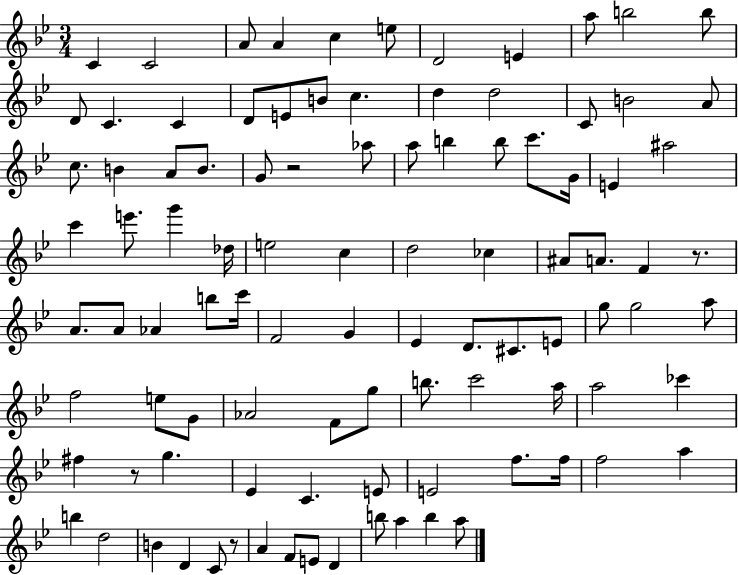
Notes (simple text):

C4/q C4/h A4/e A4/q C5/q E5/e D4/h E4/q A5/e B5/h B5/e D4/e C4/q. C4/q D4/e E4/e B4/e C5/q. D5/q D5/h C4/e B4/h A4/e C5/e. B4/q A4/e B4/e. G4/e R/h Ab5/e A5/e B5/q B5/e C6/e. G4/s E4/q A#5/h C6/q E6/e. G6/q Db5/s E5/h C5/q D5/h Cb5/q A#4/e A4/e. F4/q R/e. A4/e. A4/e Ab4/q B5/e C6/s F4/h G4/q Eb4/q D4/e. C#4/e. E4/e G5/e G5/h A5/e F5/h E5/e G4/e Ab4/h F4/e G5/e B5/e. C6/h A5/s A5/h Cb6/q F#5/q R/e G5/q. Eb4/q C4/q. E4/e E4/h F5/e. F5/s F5/h A5/q B5/q D5/h B4/q D4/q C4/e R/e A4/q F4/e E4/e D4/q B5/e A5/q B5/q A5/e